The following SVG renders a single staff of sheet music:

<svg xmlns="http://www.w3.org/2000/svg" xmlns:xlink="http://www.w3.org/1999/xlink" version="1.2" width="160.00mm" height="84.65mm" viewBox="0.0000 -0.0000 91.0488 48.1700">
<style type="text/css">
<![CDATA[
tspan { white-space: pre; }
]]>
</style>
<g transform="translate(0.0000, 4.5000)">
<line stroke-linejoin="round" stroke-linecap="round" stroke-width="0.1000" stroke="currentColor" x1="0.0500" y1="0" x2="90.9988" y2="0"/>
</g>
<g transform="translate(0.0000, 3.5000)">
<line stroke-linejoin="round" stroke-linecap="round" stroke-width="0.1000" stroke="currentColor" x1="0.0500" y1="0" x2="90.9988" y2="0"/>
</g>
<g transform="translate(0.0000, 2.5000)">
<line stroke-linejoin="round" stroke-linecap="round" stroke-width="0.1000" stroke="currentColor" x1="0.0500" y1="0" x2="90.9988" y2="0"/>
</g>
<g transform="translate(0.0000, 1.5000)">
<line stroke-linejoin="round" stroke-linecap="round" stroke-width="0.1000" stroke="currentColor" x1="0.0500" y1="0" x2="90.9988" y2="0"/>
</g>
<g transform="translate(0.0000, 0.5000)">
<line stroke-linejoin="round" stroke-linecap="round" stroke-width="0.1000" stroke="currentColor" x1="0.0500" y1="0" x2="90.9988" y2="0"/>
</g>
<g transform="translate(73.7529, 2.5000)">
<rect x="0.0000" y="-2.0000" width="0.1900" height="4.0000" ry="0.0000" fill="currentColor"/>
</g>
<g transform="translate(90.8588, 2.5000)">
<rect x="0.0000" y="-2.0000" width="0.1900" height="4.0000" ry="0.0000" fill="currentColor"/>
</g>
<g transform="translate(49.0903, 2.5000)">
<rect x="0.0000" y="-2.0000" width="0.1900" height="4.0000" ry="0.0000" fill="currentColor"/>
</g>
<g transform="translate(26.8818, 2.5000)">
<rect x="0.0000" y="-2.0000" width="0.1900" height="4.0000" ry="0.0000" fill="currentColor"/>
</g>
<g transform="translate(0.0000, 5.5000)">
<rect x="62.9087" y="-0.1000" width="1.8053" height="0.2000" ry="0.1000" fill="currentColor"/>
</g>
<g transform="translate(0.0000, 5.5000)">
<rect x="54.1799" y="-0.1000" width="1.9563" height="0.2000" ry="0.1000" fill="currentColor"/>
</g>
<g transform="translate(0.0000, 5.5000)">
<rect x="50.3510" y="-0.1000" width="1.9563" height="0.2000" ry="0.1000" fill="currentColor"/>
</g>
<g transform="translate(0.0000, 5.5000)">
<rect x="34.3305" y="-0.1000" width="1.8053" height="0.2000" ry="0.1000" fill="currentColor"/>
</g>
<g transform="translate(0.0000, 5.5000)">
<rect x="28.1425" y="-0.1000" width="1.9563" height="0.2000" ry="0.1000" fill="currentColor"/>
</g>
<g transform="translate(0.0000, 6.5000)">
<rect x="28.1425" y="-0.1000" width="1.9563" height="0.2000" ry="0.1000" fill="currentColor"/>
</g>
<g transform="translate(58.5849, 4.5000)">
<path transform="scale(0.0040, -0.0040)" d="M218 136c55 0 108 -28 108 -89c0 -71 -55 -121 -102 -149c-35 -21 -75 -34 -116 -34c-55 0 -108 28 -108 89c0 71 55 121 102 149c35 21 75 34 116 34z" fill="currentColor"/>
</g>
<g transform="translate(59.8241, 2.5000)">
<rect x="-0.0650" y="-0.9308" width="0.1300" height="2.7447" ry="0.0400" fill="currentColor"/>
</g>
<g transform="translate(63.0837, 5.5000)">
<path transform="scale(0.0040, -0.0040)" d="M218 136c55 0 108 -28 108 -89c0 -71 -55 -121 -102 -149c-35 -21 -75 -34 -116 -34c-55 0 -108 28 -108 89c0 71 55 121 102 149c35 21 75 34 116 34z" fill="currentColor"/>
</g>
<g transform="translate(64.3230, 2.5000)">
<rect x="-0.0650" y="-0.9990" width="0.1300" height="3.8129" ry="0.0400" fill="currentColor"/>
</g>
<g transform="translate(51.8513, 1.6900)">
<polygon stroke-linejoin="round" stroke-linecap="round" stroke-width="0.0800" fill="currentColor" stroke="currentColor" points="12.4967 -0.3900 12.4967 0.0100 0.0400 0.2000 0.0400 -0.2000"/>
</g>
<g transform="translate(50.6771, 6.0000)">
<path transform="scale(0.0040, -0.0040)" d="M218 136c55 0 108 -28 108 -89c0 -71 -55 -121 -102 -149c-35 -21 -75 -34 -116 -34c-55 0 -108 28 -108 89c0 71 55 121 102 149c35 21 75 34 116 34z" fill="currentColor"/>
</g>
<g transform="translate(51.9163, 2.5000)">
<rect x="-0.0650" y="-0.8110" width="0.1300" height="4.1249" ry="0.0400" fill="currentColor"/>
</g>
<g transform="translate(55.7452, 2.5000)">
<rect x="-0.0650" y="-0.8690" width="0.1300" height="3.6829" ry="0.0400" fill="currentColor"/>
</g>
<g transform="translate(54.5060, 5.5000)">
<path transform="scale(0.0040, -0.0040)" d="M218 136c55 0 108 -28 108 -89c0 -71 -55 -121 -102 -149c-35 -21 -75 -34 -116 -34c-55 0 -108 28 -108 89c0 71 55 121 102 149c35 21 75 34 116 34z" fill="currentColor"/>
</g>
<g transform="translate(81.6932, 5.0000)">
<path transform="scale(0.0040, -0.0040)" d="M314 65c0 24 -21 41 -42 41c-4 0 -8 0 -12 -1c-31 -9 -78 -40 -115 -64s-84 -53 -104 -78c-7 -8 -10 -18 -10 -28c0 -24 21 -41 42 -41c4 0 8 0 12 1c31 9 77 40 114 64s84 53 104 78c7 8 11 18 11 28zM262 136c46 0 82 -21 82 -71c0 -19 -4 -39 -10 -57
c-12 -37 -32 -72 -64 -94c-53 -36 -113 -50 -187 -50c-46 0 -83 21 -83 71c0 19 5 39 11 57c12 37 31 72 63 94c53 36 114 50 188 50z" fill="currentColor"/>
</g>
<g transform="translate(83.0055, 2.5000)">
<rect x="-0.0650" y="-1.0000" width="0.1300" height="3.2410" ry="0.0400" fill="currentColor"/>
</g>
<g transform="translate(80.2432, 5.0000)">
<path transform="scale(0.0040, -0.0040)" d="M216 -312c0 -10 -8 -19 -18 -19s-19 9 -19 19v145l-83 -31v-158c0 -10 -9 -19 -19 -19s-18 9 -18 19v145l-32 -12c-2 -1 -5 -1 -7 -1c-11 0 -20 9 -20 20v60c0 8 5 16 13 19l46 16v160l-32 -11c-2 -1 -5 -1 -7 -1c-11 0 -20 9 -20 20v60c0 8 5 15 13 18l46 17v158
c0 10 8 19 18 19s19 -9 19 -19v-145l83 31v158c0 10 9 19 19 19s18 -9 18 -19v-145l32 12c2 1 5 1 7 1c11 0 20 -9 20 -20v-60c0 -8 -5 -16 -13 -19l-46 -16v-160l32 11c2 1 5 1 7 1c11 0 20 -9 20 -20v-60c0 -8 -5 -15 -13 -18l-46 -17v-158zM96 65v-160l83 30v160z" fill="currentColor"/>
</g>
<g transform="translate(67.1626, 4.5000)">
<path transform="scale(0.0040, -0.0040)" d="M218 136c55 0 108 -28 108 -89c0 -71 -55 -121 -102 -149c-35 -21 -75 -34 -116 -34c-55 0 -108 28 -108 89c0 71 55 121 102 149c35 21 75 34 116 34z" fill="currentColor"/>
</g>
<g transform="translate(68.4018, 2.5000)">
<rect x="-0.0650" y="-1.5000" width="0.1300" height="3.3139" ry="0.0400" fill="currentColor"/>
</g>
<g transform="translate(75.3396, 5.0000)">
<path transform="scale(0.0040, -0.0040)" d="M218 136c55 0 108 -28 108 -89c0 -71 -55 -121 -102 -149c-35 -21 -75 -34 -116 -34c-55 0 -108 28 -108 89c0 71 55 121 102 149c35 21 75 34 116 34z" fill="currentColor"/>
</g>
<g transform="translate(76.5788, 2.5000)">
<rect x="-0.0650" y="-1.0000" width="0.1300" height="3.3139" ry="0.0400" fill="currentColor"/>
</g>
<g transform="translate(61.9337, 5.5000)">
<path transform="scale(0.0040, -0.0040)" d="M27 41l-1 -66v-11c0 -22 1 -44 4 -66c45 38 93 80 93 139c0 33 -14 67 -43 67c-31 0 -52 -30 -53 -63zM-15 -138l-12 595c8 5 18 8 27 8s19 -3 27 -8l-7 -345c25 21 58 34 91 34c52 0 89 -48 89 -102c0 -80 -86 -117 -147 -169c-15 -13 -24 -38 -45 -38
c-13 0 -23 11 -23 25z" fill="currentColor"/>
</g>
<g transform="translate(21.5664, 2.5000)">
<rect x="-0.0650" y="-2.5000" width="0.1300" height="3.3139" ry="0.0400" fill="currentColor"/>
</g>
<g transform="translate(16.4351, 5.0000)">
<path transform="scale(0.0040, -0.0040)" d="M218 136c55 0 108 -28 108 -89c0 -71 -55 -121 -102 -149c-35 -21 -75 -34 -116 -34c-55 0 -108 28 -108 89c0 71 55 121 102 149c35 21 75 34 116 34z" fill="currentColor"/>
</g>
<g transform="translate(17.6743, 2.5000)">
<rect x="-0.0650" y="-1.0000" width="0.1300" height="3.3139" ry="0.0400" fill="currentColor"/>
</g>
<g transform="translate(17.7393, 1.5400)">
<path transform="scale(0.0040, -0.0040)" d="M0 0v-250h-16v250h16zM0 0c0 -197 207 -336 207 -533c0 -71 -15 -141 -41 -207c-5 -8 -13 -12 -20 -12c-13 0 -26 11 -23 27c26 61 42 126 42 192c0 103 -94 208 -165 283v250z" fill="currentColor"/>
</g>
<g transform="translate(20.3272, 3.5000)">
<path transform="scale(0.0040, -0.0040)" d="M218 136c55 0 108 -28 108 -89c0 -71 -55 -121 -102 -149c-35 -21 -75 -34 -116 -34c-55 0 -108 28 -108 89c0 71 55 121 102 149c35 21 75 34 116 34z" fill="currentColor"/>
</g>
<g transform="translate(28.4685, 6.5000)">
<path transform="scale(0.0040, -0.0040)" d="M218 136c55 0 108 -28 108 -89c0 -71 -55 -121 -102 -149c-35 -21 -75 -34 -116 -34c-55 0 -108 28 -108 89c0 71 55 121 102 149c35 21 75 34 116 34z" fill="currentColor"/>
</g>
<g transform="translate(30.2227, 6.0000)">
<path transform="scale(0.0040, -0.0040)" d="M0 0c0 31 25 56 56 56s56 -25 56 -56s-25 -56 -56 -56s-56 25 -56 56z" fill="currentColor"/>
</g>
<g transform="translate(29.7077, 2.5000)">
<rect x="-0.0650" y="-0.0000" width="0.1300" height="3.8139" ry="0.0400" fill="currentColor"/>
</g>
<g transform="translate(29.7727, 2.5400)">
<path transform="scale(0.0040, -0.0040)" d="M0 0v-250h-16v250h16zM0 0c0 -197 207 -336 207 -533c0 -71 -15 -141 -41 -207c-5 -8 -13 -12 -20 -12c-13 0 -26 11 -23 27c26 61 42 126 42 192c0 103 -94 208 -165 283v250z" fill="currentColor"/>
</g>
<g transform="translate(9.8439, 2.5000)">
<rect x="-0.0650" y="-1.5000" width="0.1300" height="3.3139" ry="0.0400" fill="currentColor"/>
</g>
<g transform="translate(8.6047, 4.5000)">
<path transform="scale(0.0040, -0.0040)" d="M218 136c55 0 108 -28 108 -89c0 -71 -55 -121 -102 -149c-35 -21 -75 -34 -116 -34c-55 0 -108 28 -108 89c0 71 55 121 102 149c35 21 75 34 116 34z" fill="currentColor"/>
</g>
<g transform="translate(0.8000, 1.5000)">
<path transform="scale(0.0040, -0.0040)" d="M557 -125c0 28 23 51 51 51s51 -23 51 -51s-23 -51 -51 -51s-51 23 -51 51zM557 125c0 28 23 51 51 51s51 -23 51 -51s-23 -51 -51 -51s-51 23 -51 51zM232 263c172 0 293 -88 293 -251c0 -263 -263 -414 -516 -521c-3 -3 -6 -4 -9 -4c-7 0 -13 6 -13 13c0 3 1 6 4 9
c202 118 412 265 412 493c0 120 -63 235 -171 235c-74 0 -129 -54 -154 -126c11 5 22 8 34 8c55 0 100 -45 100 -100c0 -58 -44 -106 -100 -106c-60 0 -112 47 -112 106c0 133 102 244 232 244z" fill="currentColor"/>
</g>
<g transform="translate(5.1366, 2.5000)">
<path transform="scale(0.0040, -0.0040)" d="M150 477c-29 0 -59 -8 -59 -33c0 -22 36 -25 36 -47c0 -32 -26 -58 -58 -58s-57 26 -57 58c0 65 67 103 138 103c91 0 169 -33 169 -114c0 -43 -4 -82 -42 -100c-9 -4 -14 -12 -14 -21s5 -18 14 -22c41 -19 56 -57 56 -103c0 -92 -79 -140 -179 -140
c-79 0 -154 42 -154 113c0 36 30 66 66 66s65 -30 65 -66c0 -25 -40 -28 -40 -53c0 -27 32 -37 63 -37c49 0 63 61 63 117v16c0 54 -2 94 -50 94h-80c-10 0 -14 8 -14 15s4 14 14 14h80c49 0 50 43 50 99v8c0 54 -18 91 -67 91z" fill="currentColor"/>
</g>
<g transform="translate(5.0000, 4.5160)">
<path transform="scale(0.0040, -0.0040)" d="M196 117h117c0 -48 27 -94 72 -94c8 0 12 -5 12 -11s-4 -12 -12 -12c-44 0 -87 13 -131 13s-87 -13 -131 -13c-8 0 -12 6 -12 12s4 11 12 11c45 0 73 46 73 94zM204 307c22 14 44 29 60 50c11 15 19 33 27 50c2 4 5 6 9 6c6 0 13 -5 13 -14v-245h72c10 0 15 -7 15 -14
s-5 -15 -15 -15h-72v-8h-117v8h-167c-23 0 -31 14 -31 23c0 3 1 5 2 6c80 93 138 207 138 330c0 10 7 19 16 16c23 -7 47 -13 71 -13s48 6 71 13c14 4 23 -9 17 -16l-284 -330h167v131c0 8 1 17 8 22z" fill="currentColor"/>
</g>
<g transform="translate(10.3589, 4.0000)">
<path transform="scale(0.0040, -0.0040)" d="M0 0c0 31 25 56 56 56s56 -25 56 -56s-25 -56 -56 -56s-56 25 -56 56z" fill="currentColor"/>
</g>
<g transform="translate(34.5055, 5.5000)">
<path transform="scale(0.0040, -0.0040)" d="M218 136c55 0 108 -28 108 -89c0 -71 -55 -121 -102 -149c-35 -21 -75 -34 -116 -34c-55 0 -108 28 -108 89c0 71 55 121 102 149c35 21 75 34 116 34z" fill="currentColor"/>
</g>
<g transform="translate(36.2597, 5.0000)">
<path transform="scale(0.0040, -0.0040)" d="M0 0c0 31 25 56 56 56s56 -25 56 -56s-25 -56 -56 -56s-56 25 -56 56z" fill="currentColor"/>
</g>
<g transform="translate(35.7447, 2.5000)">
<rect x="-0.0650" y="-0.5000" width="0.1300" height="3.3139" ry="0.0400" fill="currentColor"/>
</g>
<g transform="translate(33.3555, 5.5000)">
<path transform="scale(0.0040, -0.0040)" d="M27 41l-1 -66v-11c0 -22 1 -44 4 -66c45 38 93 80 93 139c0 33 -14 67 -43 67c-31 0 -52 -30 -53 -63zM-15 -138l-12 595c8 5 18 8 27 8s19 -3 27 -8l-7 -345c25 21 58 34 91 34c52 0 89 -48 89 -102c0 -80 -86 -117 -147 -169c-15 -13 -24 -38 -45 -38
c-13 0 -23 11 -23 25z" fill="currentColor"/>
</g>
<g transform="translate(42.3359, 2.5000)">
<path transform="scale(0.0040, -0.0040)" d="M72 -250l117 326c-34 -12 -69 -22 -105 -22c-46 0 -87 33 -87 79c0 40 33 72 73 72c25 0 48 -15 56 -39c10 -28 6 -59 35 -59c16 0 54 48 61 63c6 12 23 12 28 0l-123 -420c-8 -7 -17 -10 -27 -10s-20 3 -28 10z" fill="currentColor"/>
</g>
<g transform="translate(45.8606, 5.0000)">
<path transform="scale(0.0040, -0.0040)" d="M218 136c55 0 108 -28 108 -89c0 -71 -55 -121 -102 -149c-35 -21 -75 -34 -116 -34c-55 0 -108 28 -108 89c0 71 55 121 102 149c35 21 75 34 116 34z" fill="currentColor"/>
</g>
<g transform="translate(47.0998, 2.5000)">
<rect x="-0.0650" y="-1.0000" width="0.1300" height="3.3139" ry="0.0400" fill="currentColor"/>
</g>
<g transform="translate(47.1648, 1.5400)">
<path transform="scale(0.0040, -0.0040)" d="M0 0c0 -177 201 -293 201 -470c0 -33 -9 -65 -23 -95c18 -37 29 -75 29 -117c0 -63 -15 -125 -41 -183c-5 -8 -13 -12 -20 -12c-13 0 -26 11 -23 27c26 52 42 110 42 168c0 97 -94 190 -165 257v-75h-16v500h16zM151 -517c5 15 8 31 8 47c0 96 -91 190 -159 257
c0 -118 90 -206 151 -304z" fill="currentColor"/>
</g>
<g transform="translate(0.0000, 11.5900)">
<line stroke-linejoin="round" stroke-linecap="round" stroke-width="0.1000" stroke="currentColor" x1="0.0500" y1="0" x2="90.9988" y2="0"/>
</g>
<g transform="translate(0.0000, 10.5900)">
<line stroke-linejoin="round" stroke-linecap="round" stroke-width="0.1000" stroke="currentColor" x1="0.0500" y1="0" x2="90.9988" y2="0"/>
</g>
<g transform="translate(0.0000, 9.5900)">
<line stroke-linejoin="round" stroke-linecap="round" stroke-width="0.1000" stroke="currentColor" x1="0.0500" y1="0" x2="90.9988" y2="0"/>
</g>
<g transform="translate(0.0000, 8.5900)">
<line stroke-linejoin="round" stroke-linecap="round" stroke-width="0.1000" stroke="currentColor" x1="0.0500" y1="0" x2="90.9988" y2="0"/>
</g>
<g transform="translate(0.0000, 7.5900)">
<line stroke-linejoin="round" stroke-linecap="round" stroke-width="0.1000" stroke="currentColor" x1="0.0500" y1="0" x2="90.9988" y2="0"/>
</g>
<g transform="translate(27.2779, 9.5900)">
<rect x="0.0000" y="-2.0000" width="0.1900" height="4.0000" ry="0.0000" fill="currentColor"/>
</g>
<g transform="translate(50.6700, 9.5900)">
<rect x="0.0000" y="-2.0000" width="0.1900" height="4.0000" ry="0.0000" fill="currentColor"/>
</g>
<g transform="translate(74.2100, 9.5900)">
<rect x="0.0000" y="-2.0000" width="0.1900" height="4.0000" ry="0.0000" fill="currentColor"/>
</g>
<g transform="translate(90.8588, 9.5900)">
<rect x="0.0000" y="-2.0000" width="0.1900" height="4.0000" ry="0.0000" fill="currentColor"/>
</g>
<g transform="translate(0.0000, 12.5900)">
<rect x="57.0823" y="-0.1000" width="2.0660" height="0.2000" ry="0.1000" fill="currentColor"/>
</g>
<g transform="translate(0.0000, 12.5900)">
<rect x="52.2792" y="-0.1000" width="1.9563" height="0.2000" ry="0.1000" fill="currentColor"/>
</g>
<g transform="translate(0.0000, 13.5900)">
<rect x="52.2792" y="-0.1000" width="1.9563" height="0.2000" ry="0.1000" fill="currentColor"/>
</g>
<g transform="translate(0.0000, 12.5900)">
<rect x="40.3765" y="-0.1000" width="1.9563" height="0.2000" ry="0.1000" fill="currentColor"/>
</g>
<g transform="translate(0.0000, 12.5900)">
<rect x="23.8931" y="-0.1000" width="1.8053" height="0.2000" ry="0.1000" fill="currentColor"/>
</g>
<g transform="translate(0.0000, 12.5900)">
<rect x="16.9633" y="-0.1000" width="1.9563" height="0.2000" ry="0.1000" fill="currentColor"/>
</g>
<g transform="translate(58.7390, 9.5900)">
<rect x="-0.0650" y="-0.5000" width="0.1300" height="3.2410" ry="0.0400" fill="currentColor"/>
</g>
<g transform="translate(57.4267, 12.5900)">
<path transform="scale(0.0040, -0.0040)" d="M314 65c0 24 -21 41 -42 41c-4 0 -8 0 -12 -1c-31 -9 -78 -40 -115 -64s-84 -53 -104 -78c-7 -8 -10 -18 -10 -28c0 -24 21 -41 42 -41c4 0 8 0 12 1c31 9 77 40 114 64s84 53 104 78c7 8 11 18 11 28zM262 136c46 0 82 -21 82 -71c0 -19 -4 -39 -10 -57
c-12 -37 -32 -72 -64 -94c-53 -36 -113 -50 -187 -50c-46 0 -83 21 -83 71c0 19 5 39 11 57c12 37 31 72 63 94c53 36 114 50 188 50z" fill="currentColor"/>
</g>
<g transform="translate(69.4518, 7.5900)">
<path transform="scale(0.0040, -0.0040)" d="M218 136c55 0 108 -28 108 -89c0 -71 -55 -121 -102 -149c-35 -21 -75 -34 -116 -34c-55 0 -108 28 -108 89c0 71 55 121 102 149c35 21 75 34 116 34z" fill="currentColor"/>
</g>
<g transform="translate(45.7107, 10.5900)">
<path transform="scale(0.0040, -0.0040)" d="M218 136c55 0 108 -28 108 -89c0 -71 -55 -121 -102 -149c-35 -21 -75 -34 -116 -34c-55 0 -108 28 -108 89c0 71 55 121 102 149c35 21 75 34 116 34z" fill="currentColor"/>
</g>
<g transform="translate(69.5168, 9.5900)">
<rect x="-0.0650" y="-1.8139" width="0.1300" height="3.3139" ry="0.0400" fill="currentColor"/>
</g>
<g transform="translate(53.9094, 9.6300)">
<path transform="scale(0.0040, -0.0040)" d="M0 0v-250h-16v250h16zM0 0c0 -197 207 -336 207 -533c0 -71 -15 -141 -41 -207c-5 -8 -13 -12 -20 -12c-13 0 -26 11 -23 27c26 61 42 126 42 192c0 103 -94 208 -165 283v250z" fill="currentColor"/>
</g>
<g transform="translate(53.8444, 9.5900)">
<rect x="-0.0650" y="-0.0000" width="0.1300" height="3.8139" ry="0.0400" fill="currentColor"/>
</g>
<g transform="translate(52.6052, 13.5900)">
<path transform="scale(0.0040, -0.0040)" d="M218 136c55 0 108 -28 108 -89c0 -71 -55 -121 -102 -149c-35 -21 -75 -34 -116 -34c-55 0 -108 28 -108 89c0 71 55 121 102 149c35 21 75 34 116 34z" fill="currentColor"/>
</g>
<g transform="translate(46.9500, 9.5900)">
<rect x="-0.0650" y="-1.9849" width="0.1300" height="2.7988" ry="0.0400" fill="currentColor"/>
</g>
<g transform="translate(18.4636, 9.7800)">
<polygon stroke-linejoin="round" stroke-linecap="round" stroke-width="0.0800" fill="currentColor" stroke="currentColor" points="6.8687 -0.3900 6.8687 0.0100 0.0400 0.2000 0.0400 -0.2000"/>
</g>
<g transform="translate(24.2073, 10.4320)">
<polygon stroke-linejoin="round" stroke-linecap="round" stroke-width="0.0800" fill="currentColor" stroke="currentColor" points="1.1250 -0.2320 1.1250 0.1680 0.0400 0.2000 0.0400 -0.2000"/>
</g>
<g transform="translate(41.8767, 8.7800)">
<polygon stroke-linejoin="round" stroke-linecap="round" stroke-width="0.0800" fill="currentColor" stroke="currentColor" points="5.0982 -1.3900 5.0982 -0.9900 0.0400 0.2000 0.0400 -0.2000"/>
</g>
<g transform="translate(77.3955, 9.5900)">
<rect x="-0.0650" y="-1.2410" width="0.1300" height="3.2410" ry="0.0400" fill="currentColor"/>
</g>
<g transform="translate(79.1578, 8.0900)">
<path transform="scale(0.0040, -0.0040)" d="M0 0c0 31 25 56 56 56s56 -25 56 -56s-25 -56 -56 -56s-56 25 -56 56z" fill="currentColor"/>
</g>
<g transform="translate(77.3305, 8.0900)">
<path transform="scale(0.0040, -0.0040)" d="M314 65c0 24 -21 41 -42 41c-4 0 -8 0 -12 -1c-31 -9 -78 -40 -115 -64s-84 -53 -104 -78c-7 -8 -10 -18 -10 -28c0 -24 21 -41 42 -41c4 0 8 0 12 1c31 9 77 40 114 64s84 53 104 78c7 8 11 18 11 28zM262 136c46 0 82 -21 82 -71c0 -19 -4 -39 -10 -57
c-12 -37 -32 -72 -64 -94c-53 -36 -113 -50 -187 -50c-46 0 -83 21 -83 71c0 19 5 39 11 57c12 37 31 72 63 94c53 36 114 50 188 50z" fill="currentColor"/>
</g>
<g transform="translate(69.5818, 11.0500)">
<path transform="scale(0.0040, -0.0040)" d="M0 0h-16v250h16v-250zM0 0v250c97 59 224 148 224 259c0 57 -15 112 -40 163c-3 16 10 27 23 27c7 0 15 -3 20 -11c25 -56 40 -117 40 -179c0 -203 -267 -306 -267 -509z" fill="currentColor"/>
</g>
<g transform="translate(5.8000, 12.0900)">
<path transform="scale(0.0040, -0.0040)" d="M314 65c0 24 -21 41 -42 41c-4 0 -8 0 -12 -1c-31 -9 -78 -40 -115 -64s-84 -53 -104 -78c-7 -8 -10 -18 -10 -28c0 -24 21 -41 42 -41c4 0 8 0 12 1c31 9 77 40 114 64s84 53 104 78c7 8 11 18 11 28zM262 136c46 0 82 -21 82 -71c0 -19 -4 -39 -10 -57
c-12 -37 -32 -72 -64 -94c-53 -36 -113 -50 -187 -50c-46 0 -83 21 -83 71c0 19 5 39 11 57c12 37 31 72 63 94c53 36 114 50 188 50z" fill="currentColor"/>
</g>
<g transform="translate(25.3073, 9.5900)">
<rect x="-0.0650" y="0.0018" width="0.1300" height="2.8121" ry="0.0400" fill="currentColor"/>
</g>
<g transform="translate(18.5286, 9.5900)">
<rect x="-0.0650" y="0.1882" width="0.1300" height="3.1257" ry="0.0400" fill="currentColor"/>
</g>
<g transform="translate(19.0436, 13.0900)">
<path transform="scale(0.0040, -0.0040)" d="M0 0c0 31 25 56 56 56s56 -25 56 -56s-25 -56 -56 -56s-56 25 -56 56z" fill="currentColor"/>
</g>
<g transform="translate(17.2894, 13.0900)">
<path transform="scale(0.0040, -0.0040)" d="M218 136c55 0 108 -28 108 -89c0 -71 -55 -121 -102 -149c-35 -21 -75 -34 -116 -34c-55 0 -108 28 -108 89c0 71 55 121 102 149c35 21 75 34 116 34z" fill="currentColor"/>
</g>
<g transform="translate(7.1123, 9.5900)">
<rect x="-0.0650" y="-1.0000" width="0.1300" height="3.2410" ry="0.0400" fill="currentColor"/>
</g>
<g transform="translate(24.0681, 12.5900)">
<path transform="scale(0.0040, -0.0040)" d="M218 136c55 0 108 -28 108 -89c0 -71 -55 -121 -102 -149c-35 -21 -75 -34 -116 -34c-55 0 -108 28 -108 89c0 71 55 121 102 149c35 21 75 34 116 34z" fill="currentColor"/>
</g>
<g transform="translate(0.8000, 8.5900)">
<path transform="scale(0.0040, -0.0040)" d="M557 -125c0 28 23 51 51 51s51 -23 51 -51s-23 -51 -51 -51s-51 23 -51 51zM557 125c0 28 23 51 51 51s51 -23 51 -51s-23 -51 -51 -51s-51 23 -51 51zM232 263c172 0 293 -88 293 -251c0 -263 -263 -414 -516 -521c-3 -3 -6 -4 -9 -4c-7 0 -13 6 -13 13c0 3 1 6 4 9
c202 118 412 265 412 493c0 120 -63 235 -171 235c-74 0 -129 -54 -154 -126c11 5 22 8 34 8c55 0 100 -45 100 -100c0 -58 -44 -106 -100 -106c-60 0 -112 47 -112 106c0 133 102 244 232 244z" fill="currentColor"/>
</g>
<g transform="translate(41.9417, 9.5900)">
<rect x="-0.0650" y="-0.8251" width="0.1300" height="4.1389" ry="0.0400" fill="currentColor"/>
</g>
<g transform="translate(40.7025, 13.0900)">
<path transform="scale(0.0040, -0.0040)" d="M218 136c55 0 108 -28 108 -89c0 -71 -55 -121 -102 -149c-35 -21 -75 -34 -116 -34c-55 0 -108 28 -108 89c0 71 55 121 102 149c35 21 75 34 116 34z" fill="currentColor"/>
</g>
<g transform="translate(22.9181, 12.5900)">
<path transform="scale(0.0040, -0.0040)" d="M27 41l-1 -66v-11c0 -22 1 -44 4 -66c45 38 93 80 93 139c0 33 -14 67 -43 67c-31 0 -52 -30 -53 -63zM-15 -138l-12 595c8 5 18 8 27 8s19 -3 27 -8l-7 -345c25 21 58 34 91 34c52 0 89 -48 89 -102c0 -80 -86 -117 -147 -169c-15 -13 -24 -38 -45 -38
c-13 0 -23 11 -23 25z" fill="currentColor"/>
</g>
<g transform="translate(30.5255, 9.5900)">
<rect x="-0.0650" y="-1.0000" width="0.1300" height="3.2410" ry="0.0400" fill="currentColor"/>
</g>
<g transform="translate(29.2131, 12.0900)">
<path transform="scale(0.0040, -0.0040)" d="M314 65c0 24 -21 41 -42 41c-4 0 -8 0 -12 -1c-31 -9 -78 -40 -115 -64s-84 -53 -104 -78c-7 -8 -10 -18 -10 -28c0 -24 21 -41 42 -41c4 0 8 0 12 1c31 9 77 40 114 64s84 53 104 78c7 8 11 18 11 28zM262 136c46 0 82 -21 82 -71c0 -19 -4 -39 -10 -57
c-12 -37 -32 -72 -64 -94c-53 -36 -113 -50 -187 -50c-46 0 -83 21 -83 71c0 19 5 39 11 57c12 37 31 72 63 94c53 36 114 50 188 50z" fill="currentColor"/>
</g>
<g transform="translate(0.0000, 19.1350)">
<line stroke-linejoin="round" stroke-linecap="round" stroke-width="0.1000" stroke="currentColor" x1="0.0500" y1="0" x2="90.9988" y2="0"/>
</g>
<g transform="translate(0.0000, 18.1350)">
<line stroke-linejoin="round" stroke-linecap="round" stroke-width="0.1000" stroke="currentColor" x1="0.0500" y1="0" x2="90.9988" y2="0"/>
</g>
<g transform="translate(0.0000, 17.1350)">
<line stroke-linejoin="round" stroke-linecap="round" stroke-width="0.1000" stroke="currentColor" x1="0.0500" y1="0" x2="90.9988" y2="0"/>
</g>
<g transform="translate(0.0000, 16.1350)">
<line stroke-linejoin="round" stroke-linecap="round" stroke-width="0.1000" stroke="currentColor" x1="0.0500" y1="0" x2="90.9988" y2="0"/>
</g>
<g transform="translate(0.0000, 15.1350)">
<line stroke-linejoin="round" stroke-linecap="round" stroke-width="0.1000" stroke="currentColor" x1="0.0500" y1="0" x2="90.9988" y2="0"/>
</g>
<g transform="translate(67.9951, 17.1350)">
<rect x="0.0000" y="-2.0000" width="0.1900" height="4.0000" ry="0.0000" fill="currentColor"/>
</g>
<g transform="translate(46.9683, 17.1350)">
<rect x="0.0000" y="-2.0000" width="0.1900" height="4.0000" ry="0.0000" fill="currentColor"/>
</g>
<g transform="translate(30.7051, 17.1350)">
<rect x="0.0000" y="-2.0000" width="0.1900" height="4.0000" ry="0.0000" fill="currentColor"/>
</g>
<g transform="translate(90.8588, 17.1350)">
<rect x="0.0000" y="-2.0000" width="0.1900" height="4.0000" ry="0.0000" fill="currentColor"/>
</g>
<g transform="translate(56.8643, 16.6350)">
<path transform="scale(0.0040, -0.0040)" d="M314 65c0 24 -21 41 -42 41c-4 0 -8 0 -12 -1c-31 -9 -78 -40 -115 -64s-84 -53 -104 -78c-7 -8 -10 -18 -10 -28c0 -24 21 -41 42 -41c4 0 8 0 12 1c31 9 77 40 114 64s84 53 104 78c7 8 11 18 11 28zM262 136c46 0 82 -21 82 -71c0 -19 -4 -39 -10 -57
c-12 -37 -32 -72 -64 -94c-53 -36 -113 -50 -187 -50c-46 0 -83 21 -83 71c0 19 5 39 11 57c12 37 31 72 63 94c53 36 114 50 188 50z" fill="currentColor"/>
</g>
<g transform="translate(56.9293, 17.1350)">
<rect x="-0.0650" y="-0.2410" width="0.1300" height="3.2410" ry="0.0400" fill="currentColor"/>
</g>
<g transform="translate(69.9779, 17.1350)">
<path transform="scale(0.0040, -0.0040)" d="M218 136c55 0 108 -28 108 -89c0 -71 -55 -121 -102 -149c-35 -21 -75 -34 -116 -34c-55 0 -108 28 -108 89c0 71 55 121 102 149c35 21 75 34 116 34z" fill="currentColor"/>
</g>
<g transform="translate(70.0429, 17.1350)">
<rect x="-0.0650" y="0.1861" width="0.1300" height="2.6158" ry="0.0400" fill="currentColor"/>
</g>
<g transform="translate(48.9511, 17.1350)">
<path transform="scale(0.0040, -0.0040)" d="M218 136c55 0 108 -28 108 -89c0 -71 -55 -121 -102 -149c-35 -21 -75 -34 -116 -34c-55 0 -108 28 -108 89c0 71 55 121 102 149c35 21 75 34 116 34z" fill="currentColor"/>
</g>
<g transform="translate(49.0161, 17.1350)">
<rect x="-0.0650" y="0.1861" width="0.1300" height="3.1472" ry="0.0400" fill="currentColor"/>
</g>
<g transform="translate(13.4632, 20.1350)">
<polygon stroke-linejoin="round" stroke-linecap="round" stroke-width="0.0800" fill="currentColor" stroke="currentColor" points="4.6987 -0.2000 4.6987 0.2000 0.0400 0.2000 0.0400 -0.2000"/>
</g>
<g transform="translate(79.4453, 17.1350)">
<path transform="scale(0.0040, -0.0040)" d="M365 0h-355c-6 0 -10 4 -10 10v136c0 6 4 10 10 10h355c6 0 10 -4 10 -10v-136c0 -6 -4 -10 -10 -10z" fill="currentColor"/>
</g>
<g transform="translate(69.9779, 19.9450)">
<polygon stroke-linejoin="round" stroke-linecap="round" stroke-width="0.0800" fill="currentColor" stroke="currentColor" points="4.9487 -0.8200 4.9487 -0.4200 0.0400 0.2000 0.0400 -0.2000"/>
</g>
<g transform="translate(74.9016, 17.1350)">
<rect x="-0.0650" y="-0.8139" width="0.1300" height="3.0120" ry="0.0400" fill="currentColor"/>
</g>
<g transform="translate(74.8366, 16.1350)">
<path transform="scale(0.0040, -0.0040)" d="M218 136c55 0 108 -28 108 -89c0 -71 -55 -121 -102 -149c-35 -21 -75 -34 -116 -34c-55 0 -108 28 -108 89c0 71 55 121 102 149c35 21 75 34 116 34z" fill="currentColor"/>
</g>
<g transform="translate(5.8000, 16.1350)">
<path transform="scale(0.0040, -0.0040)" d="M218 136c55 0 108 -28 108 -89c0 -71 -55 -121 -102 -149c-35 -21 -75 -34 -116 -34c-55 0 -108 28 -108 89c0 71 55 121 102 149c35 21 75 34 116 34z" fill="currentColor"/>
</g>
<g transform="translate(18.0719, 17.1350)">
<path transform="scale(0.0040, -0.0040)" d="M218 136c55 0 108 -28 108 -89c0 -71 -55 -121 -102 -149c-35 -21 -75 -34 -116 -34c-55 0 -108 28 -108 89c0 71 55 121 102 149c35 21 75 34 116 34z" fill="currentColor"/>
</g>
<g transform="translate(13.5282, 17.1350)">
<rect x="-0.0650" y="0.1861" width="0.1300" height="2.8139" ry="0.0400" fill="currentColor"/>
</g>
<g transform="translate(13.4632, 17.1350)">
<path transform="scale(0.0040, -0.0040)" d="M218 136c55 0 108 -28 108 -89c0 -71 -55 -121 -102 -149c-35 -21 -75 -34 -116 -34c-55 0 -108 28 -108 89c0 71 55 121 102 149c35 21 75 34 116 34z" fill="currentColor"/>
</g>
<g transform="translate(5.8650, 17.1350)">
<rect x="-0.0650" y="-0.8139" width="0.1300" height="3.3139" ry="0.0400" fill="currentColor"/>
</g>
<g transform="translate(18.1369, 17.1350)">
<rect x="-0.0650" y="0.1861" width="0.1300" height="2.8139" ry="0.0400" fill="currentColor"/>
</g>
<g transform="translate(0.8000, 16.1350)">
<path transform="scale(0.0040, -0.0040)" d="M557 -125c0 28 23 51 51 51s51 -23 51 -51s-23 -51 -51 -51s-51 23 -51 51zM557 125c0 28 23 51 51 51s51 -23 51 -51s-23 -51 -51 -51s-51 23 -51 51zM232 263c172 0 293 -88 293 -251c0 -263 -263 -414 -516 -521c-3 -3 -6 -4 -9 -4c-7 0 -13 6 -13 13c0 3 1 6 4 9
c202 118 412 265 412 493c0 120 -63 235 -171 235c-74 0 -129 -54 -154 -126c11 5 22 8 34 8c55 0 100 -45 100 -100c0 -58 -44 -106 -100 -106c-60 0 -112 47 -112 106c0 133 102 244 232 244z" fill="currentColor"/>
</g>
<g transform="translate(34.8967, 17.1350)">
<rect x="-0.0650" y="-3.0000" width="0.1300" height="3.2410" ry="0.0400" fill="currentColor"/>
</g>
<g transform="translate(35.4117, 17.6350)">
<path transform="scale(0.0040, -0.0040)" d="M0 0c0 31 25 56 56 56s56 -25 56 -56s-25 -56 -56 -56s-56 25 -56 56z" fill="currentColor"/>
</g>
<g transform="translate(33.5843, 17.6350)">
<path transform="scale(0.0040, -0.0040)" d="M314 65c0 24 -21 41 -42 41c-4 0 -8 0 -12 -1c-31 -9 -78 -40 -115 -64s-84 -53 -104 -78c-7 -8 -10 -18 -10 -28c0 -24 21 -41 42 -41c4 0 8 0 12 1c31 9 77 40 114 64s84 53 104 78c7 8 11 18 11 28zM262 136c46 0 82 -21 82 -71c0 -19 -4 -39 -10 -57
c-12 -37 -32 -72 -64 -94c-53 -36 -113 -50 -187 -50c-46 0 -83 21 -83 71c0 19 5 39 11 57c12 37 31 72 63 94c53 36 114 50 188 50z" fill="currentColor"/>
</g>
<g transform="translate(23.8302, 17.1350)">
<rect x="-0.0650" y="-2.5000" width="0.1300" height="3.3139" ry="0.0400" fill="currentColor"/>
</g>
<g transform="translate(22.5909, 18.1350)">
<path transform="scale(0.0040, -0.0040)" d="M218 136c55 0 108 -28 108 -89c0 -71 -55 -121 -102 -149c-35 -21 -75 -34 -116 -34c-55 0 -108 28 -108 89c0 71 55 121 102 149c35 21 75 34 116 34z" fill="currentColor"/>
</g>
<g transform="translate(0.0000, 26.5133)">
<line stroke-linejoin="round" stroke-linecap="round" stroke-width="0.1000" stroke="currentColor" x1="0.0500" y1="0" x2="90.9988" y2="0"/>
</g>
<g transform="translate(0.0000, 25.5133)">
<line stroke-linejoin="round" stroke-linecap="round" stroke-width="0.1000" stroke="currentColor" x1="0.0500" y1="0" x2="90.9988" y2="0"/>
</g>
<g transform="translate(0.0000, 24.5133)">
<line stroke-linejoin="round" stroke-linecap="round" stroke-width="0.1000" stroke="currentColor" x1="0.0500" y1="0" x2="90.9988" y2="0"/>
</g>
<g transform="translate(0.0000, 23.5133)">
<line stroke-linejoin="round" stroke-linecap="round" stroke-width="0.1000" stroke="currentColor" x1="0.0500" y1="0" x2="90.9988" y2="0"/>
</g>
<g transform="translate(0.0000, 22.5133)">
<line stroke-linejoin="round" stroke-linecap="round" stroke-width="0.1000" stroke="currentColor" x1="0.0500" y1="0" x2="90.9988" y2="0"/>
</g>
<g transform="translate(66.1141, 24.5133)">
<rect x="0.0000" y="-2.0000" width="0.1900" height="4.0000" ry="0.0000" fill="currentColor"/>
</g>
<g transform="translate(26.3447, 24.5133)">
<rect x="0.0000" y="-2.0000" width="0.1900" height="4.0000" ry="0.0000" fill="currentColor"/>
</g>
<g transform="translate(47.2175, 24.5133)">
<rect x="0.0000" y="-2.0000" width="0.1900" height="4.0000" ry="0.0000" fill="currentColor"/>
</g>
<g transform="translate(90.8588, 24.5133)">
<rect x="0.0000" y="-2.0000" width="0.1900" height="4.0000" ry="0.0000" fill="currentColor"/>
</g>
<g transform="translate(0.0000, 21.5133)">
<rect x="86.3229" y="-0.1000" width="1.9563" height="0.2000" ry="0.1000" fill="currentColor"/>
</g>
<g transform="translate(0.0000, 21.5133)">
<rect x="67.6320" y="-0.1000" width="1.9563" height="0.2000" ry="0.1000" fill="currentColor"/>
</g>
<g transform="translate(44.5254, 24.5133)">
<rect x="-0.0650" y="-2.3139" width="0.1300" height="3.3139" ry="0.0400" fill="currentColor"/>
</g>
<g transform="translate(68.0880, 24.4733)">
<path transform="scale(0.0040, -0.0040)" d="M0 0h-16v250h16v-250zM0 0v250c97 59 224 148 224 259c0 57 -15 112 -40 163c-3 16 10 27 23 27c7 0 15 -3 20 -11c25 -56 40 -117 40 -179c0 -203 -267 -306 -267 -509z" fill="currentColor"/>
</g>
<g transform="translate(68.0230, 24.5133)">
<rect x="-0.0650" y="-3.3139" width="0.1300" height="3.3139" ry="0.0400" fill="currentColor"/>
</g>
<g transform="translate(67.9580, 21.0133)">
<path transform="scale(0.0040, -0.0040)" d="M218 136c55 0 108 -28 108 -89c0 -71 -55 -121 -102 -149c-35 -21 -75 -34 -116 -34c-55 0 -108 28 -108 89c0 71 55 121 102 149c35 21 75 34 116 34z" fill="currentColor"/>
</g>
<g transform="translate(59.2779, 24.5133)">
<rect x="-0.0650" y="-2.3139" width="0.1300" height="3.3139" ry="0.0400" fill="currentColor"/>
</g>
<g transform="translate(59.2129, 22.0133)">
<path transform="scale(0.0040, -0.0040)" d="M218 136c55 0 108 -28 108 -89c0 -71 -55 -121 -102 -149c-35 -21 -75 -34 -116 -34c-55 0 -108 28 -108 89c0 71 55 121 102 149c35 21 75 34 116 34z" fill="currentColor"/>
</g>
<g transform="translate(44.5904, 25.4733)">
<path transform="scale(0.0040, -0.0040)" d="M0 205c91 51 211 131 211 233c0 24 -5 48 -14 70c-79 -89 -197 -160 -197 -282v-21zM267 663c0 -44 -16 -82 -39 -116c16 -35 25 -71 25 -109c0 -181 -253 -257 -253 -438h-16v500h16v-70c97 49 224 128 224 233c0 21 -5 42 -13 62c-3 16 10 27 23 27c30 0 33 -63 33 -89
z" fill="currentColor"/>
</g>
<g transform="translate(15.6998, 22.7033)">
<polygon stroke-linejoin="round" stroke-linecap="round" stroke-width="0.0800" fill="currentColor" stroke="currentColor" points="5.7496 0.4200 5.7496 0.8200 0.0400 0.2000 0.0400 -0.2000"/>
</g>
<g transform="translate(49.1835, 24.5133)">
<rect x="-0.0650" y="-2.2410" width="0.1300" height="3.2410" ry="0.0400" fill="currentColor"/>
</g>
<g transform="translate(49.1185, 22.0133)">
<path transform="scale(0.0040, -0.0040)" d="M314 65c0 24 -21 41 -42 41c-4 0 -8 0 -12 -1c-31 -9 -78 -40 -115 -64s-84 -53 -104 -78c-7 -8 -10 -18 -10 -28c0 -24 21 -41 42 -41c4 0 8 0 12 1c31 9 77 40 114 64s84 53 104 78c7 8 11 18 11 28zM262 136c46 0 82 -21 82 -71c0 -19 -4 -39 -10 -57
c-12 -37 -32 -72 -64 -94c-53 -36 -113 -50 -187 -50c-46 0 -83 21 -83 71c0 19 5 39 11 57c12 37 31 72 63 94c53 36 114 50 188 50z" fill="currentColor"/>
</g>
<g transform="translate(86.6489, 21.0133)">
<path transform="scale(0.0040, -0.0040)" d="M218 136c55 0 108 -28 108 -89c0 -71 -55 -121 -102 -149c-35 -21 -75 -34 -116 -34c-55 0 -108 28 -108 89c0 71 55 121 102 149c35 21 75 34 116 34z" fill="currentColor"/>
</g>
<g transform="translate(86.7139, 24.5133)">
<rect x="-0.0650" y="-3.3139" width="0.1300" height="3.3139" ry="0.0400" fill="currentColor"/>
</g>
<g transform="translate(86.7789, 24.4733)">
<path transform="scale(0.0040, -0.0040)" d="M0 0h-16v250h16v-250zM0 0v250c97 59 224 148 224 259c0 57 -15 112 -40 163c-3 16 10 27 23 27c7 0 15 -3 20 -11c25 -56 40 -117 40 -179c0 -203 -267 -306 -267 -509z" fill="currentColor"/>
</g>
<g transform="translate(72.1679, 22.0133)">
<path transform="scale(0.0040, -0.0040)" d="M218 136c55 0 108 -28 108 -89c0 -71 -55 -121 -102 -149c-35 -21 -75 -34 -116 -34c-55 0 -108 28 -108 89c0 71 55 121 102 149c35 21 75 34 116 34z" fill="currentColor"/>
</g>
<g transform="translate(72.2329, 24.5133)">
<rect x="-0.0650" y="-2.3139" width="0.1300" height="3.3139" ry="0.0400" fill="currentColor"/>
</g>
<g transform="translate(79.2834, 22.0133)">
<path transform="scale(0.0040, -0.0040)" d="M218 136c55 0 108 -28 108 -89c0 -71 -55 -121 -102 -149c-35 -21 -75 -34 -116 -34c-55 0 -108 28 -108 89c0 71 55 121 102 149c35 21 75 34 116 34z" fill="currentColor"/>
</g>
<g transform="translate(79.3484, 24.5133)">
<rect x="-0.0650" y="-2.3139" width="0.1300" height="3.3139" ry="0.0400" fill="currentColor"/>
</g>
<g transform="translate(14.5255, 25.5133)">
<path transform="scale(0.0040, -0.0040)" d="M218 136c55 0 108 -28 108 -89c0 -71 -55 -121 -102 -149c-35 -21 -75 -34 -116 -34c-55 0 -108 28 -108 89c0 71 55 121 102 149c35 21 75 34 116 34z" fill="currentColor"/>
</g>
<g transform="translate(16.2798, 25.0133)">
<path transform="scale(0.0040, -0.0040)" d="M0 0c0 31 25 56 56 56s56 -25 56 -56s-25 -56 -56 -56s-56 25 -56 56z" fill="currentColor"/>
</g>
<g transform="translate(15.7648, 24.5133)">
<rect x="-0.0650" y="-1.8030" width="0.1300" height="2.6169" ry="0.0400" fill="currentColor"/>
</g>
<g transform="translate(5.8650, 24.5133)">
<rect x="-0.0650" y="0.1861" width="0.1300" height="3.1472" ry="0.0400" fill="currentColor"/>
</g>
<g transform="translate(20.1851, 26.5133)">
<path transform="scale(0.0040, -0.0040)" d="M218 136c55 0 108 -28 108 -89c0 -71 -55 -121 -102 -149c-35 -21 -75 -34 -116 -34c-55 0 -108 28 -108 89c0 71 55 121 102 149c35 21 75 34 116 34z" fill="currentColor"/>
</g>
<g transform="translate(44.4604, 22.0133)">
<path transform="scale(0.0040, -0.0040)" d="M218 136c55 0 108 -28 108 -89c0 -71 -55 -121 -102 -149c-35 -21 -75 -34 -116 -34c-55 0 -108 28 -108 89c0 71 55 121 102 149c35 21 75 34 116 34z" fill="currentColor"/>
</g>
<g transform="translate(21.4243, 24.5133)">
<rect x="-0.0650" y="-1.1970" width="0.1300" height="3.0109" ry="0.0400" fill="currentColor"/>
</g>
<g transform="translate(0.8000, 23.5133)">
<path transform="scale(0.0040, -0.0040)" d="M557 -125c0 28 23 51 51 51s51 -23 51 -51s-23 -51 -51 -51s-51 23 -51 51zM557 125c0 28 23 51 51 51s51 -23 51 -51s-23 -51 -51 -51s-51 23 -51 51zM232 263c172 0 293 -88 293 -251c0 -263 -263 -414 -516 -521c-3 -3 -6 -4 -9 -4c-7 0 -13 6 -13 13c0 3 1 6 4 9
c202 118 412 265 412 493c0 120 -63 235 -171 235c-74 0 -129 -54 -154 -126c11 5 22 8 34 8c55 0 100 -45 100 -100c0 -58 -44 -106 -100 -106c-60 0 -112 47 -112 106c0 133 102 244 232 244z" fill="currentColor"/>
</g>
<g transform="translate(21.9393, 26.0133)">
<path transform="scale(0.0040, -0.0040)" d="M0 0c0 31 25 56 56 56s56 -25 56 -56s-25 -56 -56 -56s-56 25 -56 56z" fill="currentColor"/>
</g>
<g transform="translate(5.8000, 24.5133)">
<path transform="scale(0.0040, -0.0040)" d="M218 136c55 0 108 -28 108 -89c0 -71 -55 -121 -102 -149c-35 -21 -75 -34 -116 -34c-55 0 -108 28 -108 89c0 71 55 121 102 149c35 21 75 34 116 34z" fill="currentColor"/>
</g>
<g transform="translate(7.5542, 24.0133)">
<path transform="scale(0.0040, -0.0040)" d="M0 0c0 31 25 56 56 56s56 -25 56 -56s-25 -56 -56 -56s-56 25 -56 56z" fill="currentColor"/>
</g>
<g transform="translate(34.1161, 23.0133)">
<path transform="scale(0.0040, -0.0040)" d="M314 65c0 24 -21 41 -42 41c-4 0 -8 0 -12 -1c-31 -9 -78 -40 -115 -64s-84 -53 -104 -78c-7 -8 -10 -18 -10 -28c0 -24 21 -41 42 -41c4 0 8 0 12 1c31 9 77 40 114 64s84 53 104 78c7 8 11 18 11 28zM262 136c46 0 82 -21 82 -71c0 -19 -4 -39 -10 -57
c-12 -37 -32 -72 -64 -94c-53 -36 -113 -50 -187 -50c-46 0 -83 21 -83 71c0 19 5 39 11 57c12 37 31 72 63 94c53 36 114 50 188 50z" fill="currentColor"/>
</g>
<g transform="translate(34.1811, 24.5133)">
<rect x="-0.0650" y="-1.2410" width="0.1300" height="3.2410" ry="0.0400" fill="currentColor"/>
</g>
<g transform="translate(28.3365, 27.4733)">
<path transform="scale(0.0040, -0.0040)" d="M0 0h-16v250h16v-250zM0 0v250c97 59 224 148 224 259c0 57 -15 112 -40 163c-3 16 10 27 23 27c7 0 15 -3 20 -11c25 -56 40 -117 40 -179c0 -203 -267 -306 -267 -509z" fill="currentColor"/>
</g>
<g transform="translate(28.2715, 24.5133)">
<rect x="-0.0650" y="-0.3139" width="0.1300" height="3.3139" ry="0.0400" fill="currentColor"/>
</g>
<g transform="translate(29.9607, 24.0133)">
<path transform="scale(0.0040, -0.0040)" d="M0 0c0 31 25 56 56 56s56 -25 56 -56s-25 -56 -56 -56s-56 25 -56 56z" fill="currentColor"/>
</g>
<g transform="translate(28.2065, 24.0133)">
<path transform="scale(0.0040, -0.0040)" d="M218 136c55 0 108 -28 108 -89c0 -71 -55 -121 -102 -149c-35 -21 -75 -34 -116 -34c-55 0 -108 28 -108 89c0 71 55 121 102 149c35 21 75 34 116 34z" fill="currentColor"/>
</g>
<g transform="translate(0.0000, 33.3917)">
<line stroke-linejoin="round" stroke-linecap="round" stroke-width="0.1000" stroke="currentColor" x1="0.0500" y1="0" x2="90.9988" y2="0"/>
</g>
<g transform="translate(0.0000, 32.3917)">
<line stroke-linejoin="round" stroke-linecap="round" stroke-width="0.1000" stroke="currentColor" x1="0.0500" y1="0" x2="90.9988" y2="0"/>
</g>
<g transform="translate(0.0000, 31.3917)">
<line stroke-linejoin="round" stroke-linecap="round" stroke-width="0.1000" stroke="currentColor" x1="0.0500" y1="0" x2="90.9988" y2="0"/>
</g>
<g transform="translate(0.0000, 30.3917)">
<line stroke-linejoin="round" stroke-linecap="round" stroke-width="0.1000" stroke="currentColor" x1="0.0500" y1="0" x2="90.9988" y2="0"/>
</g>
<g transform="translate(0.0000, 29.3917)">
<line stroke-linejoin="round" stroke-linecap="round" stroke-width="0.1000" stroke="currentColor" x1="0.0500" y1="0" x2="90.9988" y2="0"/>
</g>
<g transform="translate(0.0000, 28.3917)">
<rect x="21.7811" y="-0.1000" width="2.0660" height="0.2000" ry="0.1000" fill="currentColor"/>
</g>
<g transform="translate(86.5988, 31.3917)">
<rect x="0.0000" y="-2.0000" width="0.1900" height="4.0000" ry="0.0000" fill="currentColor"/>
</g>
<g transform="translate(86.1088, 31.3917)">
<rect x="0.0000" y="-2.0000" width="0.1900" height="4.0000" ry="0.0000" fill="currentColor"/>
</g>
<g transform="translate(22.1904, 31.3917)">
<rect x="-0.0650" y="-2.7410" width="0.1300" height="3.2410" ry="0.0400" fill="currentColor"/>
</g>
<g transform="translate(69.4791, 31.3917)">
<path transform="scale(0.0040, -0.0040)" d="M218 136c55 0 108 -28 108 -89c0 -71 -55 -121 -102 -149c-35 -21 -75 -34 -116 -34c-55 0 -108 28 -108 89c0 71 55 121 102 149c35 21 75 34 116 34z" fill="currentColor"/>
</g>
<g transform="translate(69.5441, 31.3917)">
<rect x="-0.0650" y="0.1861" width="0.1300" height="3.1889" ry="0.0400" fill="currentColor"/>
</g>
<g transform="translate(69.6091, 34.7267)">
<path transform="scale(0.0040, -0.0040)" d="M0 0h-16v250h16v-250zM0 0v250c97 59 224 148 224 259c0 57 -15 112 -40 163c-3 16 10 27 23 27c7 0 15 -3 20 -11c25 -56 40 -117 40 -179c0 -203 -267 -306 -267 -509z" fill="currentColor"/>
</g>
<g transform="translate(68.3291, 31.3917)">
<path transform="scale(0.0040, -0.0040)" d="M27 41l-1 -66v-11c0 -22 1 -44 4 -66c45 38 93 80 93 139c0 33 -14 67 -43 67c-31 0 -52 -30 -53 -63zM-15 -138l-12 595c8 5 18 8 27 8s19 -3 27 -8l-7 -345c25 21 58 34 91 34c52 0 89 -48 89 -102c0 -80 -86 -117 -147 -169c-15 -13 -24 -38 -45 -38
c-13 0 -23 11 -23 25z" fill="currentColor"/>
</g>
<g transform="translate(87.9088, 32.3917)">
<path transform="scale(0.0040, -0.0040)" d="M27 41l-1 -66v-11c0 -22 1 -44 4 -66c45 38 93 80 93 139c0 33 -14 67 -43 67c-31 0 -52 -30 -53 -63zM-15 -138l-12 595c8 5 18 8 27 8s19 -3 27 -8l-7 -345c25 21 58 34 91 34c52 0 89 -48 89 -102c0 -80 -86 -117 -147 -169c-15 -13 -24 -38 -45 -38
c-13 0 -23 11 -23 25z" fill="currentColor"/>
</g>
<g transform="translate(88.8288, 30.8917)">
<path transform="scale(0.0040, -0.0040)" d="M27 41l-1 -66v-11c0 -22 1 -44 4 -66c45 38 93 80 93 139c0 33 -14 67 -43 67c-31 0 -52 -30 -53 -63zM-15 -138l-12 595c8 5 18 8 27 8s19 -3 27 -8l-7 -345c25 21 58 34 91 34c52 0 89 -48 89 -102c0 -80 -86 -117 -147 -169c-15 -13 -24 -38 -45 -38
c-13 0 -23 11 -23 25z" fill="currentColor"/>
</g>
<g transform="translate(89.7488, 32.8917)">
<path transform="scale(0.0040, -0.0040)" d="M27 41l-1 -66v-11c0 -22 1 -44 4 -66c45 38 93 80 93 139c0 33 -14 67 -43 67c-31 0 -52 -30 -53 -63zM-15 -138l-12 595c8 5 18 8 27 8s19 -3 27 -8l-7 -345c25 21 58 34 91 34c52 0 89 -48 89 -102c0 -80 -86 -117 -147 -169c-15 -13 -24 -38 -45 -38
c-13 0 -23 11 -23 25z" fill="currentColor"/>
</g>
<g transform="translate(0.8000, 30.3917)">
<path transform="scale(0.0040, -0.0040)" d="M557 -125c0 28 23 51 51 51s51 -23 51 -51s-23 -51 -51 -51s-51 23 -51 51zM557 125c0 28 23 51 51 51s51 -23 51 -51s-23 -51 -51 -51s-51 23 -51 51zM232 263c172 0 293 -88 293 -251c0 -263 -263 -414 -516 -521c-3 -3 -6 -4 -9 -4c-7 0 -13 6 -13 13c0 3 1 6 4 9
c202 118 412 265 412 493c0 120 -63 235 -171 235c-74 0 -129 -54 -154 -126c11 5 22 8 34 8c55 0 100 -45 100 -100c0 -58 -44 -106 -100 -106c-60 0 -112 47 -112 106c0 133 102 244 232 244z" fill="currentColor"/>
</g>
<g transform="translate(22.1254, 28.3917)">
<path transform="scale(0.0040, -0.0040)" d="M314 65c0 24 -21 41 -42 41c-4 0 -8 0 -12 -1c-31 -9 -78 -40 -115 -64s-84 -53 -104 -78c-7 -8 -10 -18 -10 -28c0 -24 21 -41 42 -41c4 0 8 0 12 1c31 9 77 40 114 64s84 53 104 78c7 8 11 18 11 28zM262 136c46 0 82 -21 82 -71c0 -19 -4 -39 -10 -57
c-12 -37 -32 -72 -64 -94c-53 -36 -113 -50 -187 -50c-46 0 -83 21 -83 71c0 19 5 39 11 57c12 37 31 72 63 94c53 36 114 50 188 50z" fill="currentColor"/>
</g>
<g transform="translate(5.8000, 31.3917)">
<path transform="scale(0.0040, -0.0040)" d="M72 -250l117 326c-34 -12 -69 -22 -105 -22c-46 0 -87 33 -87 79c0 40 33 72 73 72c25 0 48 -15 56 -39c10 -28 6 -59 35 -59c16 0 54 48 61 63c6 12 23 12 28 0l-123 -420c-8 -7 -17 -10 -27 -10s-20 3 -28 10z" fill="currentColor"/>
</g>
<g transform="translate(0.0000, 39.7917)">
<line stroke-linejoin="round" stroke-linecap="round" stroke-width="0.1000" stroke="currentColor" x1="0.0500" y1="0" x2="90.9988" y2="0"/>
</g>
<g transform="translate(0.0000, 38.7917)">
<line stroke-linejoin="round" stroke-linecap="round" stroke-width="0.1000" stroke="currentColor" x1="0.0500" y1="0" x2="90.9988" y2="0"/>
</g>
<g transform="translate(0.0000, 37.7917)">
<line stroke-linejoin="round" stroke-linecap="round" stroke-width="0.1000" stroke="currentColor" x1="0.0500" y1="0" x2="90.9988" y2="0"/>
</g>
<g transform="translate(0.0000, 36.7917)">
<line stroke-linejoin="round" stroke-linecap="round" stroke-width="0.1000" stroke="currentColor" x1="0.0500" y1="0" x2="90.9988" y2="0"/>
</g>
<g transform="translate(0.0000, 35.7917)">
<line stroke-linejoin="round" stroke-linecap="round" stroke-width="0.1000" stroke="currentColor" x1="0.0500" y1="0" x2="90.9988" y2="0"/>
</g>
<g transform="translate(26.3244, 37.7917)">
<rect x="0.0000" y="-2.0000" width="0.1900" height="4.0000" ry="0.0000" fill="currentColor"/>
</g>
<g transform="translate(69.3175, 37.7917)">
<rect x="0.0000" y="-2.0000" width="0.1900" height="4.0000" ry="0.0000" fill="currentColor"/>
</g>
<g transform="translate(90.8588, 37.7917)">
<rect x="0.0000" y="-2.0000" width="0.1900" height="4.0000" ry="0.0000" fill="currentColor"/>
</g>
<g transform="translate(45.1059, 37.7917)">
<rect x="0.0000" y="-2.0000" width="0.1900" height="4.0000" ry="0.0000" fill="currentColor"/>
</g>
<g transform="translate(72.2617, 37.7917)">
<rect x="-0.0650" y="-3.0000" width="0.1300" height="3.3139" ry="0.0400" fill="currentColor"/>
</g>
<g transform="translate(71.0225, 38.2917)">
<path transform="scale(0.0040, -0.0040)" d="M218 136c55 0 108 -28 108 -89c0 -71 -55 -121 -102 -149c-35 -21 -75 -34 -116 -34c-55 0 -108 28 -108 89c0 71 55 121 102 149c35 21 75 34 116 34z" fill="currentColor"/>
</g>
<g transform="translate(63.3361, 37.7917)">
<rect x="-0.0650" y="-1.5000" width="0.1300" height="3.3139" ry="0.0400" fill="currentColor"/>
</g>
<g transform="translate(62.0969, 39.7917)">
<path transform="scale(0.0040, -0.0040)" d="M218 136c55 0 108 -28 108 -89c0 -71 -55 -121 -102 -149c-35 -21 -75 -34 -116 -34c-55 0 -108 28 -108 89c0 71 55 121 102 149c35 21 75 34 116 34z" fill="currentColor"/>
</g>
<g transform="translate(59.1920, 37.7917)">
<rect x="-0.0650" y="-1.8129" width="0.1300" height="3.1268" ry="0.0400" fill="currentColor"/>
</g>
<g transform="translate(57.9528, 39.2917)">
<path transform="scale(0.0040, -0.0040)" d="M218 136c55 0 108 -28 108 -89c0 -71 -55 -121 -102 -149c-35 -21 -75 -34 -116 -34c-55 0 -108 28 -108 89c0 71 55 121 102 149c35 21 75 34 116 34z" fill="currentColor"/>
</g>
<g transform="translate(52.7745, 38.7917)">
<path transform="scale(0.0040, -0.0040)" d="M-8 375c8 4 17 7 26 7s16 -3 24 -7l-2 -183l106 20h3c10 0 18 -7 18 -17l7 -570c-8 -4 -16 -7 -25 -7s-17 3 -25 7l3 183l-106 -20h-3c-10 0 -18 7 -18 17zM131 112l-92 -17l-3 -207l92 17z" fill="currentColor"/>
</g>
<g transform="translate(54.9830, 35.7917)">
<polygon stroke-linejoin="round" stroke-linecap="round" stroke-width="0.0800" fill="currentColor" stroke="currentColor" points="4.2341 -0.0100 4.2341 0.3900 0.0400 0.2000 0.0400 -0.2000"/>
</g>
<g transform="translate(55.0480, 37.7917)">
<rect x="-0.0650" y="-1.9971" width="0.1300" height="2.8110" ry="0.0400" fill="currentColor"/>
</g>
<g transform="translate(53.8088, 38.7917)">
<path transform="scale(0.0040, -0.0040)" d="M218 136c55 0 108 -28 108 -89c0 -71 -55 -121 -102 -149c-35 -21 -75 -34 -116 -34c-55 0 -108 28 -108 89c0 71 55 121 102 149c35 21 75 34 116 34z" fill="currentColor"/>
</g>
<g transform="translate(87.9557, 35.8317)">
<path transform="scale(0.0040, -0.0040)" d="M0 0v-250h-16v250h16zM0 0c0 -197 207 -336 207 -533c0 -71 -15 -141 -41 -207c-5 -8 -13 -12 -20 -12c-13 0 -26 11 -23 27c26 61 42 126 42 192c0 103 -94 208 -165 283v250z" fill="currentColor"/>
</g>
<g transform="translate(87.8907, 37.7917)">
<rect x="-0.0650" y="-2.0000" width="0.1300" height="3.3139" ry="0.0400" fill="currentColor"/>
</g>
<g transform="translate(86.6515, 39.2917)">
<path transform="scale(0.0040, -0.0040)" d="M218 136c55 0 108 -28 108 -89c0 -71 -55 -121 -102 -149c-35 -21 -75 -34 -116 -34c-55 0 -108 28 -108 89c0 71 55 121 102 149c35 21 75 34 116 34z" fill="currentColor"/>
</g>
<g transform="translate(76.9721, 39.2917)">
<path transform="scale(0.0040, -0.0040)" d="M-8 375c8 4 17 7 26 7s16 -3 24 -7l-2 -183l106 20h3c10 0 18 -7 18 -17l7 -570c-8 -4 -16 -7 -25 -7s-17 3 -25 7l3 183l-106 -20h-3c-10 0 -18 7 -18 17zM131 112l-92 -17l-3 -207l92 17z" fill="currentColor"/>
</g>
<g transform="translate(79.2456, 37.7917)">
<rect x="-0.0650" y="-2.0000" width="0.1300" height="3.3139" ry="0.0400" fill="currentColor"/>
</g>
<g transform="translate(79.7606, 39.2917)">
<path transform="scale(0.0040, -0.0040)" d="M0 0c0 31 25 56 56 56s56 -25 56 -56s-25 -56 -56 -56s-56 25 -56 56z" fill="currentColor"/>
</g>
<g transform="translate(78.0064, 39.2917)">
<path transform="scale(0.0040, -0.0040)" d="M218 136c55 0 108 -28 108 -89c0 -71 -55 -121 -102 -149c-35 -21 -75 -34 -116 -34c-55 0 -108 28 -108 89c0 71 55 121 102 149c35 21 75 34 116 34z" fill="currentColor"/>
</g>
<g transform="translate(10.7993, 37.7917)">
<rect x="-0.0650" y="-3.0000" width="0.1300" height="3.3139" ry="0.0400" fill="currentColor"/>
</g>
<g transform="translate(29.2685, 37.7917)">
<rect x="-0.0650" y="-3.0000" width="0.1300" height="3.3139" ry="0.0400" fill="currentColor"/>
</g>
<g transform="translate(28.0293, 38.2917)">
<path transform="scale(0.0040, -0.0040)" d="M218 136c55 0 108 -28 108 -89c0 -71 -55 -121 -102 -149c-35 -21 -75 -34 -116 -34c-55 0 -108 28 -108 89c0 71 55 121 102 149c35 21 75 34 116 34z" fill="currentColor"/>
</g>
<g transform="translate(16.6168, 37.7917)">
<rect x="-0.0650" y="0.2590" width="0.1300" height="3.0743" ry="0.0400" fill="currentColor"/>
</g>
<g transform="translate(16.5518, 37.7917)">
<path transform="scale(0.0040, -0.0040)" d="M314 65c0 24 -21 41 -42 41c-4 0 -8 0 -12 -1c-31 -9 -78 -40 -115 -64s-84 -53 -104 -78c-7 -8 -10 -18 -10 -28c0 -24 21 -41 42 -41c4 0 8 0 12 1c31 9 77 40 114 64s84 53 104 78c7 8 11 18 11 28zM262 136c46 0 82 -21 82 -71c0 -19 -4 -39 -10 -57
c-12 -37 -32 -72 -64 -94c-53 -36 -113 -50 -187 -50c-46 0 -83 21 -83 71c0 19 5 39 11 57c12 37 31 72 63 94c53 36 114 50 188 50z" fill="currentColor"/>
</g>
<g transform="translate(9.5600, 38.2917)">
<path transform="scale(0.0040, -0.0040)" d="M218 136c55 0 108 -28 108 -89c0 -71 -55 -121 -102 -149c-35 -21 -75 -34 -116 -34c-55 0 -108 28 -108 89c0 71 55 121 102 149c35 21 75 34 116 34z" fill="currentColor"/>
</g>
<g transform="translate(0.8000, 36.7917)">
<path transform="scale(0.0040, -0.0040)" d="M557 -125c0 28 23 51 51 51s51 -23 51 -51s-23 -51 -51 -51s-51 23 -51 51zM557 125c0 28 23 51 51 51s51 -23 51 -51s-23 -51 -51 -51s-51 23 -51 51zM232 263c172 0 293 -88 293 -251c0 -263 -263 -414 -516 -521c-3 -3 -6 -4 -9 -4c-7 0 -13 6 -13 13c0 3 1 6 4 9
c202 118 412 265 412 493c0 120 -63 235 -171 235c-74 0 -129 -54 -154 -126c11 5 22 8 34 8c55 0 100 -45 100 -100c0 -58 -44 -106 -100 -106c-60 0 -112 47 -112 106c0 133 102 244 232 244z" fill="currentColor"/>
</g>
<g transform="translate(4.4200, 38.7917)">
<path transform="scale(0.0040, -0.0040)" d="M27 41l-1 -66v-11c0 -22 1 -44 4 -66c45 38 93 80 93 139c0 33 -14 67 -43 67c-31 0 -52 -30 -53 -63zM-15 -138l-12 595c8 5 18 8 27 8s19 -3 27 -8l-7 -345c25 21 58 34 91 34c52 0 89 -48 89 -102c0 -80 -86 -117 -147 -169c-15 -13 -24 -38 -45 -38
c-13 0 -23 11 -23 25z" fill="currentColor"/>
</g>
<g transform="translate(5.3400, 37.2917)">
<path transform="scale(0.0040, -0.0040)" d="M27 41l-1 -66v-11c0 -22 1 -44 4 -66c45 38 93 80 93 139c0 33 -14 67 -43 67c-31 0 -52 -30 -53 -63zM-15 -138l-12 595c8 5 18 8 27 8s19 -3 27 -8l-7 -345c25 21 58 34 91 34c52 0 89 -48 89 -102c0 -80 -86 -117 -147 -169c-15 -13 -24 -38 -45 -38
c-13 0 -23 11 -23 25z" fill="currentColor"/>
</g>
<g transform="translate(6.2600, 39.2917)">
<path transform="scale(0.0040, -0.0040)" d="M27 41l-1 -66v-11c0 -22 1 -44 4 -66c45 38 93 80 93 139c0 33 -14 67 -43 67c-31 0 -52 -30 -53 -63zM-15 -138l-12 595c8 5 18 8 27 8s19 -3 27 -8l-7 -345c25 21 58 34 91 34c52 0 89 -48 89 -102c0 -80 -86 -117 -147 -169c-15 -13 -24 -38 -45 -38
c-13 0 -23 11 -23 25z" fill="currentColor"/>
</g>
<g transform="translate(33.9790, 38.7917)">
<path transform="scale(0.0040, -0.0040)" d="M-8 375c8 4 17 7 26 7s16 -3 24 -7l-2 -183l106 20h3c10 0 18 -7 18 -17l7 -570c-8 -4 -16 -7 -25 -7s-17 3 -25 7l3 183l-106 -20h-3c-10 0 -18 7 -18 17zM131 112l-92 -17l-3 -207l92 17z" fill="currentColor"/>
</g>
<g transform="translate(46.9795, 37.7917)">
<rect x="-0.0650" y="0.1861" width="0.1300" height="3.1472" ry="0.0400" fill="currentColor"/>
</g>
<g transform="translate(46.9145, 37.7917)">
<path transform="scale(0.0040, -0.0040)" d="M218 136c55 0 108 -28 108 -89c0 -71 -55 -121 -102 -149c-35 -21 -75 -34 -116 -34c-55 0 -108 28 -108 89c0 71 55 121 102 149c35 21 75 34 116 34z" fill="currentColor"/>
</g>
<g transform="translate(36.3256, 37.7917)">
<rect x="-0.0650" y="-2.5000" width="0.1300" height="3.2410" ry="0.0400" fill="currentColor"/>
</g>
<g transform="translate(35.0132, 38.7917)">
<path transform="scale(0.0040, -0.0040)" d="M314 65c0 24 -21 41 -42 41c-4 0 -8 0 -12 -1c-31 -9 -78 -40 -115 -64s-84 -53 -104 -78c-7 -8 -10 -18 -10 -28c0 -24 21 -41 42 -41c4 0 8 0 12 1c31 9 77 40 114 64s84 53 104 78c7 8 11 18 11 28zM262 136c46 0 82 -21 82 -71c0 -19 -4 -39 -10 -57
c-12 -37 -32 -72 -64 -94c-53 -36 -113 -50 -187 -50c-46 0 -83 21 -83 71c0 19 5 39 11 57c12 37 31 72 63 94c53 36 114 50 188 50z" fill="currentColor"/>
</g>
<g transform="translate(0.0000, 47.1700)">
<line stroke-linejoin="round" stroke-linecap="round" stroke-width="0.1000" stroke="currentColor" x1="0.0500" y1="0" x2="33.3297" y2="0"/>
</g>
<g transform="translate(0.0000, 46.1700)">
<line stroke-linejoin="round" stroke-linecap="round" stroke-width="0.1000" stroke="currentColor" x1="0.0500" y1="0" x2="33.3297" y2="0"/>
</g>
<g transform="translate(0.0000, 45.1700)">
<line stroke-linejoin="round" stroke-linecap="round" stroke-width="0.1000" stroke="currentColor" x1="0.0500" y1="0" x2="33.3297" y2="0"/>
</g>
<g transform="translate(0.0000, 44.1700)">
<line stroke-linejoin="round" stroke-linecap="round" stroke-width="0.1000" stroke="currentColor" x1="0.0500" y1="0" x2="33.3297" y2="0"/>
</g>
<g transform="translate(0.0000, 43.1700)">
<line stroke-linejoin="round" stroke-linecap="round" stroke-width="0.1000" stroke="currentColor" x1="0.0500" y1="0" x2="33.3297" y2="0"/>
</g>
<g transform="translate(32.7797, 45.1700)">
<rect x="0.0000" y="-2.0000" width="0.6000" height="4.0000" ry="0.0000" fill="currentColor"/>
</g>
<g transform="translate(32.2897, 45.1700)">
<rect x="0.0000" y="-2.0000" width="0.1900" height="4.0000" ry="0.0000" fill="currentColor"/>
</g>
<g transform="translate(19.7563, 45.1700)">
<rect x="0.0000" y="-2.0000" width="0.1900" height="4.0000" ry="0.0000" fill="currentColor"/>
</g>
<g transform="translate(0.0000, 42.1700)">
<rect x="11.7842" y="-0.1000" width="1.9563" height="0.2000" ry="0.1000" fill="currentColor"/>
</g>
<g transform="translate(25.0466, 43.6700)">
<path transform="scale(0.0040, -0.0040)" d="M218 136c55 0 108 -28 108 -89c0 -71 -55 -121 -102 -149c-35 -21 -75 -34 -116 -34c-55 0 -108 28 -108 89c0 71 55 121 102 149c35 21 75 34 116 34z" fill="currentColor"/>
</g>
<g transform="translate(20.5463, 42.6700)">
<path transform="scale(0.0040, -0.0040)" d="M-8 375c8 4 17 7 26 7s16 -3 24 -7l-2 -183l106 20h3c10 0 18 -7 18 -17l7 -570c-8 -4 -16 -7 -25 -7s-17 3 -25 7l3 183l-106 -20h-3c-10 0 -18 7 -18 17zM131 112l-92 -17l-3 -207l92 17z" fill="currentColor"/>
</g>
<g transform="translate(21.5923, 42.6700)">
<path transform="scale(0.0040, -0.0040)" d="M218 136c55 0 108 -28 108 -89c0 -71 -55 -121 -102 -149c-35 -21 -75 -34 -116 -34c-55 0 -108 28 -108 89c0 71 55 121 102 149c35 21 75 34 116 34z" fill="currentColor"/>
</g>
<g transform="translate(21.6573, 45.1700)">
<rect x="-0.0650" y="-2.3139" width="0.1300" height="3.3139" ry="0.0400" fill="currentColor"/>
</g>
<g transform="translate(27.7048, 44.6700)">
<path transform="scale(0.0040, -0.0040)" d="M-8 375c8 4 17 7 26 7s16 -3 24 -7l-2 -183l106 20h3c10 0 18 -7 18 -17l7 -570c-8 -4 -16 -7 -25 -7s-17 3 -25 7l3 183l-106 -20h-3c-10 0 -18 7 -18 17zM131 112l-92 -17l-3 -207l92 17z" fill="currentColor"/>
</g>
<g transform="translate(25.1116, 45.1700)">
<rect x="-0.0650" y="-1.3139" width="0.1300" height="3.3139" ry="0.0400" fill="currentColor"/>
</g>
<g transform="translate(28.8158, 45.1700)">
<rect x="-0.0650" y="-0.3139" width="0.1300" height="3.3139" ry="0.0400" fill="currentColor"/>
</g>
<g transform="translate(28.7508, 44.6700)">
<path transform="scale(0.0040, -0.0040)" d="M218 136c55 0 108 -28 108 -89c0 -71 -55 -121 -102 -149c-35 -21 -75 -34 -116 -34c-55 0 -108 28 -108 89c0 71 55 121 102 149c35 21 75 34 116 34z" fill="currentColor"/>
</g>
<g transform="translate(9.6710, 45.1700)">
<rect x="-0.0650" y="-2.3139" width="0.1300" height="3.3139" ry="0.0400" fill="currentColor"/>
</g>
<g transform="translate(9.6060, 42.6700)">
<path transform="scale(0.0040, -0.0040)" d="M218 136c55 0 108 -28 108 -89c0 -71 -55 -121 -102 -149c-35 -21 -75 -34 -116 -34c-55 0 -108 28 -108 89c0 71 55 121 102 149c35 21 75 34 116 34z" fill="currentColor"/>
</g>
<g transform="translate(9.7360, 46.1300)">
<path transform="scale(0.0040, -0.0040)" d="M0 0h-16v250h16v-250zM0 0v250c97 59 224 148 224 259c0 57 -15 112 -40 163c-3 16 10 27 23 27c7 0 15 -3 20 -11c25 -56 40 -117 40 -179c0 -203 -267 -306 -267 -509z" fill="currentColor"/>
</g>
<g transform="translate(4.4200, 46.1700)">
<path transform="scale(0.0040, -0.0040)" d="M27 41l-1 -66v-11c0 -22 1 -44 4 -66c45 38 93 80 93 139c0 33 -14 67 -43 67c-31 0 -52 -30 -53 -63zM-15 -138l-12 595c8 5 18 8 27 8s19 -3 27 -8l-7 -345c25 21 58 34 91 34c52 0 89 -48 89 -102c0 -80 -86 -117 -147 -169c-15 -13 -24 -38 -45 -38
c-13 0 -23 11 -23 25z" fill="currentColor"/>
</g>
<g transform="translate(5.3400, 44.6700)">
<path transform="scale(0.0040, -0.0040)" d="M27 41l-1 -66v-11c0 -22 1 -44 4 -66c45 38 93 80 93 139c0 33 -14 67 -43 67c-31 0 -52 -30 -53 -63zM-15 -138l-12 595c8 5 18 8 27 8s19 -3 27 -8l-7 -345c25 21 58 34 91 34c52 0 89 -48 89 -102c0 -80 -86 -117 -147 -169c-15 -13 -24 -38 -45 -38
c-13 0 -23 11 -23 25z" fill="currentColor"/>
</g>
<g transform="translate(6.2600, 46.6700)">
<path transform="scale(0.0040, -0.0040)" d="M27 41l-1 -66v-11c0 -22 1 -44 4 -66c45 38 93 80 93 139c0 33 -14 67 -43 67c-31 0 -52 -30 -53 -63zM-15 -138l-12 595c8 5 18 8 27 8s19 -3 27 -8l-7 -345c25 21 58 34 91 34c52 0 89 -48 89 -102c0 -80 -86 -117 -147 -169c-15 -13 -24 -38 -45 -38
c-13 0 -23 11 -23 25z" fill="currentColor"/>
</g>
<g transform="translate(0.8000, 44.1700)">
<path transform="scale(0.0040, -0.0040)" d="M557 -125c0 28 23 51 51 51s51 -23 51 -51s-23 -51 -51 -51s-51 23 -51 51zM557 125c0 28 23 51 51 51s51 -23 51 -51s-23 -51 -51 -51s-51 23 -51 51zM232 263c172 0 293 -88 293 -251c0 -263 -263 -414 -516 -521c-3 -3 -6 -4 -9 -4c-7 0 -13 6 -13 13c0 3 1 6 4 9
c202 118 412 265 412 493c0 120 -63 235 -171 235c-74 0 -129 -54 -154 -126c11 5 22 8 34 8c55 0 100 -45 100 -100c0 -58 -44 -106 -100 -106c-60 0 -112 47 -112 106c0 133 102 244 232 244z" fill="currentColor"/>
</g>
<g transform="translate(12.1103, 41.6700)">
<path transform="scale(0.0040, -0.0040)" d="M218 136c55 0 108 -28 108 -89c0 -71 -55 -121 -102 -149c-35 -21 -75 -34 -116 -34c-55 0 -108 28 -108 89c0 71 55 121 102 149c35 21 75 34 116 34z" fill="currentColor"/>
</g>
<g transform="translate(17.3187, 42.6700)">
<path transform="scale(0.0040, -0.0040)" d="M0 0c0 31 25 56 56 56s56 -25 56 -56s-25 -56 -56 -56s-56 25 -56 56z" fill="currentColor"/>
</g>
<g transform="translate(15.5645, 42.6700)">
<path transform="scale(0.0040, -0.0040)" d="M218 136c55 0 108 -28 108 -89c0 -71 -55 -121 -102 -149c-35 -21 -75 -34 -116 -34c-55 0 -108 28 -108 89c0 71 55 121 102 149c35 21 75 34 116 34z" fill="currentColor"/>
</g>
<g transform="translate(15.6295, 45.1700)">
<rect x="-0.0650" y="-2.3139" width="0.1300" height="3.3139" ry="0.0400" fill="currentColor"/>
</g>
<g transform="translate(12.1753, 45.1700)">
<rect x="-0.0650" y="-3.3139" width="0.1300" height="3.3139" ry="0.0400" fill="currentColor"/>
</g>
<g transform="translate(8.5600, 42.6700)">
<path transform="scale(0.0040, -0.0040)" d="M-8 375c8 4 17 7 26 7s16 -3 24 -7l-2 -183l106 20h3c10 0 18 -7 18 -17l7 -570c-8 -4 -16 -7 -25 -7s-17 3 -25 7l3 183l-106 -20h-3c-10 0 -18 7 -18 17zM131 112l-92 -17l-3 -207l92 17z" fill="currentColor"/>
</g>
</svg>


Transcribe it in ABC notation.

X:1
T:
M:3/4
L:1/8
K:C clef=bass
G,,3 F,, B,,2 | C,,3/2 _E,,3 z F,,/2 | D,, E,, G,, _E,, G,,2 | F,,2 ^F,,4 |
F,,4 D,,3/2 _E,,/2 | F,,4 D,, B,, | C,, E,,4 A, | G,6 |
F,2 D, D, B,,2 | C,6 | D,2 E,4 | D, F, z4 |
D,3 B,,3/2 G,,3/2 | E,3/2 G,4 B,/2 | B,4 B,2 | D B,2 B,2 D |
z C4 _D, ||
K:Cm clef=bass
C,2 D,4 | C,2 =B,,4 | D,2 =B,, A,, G,,2 | C,2 =A,,3 =A,, |
=B, D2 =B,3 | =B,2 G,2 =E,2 |]